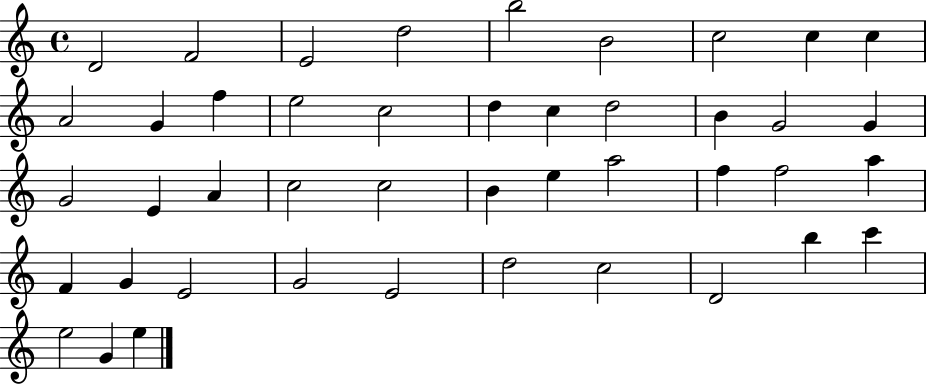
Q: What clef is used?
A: treble